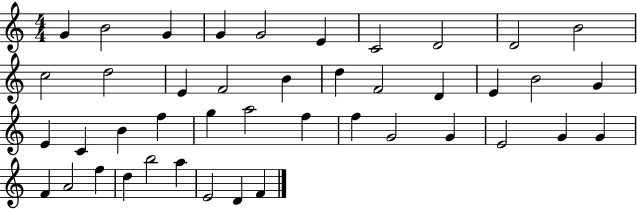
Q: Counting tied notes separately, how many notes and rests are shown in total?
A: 43